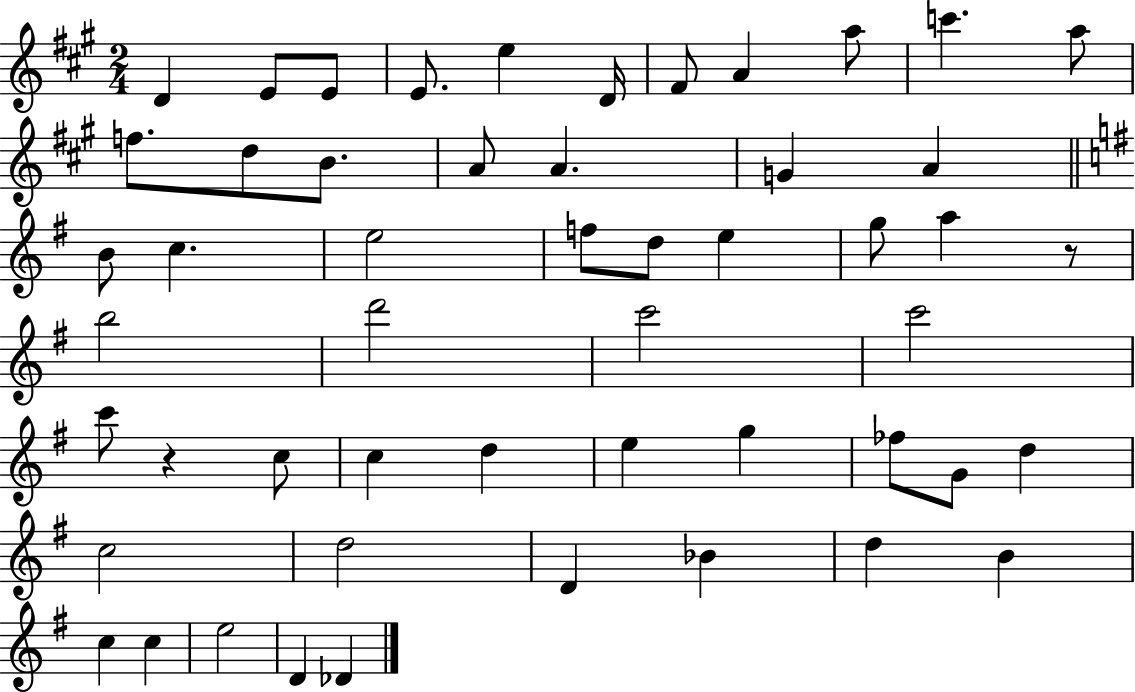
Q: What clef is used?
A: treble